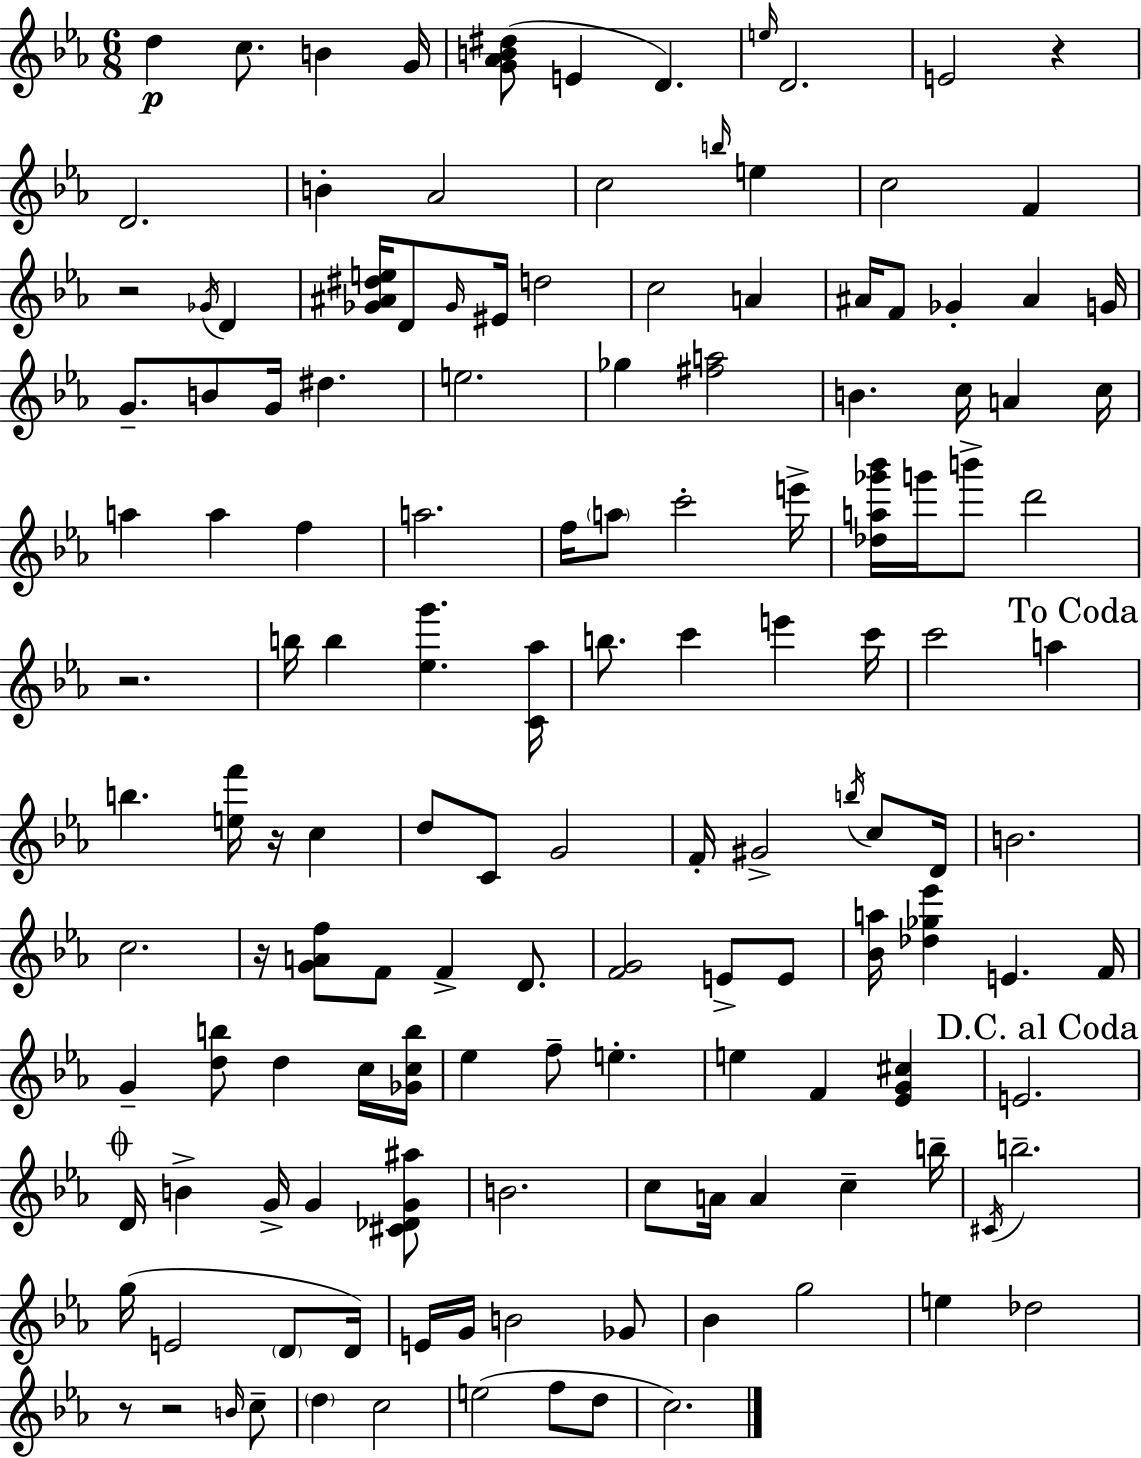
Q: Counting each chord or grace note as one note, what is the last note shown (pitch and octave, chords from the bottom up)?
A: C5